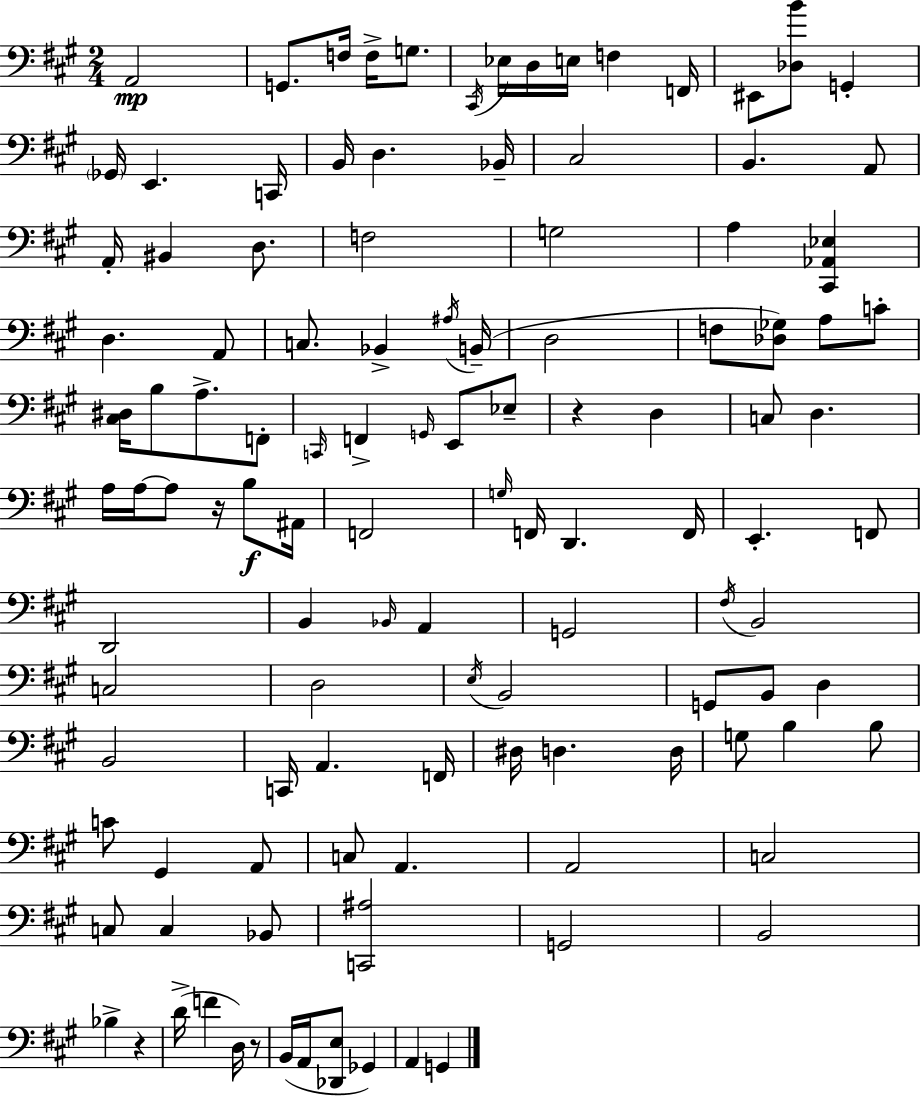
X:1
T:
M:2/4
L:1/8
K:A clef=bass
!mp!A,,4 | =G,,3/2 =F,/2 !accent!=F,/2 =G,3/2 | {/C,,/2} _E,/2 D,/2 =E,/2 =F,2 =F,,/2 | ^E,, [_D,B] .=G,,2 |
_G,,/2 E,,3 =C,,/2 | B,,/2 D,3 !tenuto!_B,,/2 | C,4 | B,,3 A,, |
.A,,/2 ^B,,2 D,3/2 | =F,4 | =G,4 | A,2 [C,,_A,,_E,]2 |
D,3 A,, | =C,3/2 !accent!_B,,2 {/^A,/2} (!tenuto!=B,,/2 | D,4 | =F, [_D,_G,]) A, .=C |
[C,^D,]/2 B, !accent!A,3/2 .=F,, | {=C,,/2} !accent!=F,,2 {=G,,/2} E,, !tenuto!_E, | z2 D,2 | =C, D,3 |
A,/2 A,/2- A, z/2 !f!B, ^A,,/2 | =F,,4 | {=G,/2} =F,,/2 D,,3 =F,,/2 | .E,,3 =F,, |
D,,4 | B,,2 {_B,,/2} A,,2 | =G,,4 | {/F,/2} B,,4 |
=C,4 | D,4 | {/E,/2} B,,4 | =G,, B,, D,2 |
B,,4 | =C,,/2 A,,3 =F,,/2 | ^D,/2 =D,3 =D,/2 | =G, B,2 B, |
=C G,,2 A,, | =C, A,,3 | A,,4 | =C,4 |
=C, =C,2 _B,, | [=C,,^A,]4 | =G,,4 | B,,4 |
!accent!_B,2 z2 | (!accent!D/2 =F2 D,/2) z | (B,,/2 A,,/2 [_D,,E,] _G,,2) | A,,2 =G,,2 |]